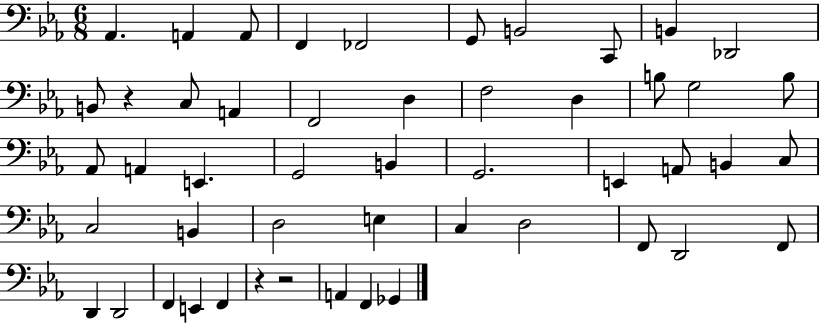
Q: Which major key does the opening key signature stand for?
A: Eb major